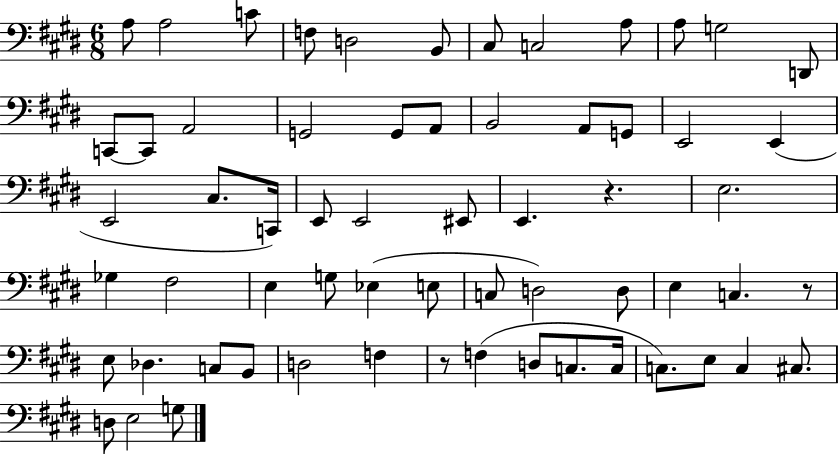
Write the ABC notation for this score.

X:1
T:
M:6/8
L:1/8
K:E clef=bass
A, A,4 =C | =F, =D,4 B,, | C, =C,4 A, | A, =G,4 =D,, |
=C,,- =C,, A,,4 | =G,,4 =G,, A,, | B,,4 A,, =G,, | E,,4 (E,,2 |
E,,4 C,3/2 =C,,/2) | E,, E,,4 ^E,, | E,,3 z3 | E,6 |
_G,2 F,4 | E,2 =G, (_E,2 =E, | =C, =D,4) =D, | E,2 =C,3 z |
E, _D,3 =C, B,, | =D,4 =F,2 | z (=F,2 =D, =C,3/2 =C,/2 | =C,3/2) E, =C,2 ^C,3/2 |
=D, E,4 =G, |]